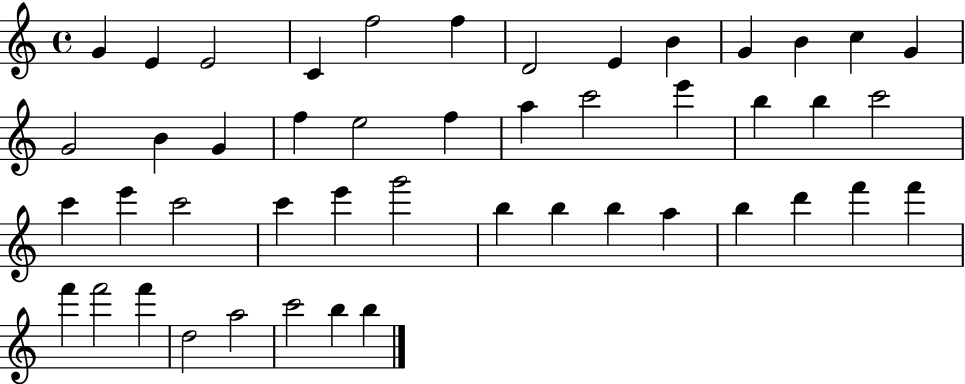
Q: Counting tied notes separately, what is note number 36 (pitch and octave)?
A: B5